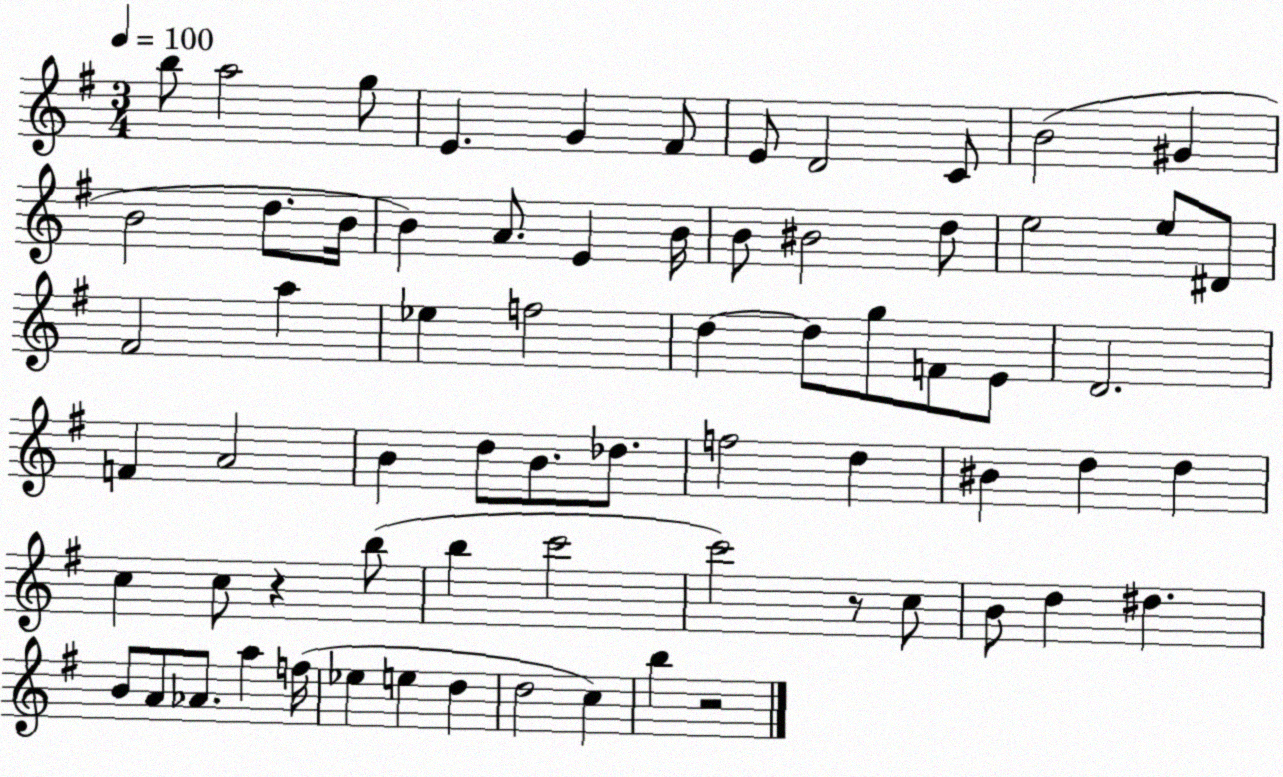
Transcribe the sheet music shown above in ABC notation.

X:1
T:
M:3/4
L:1/8
Q:1/4=100
K:G
b a4 g | E3 G2 F | E D4 C | (B4 ^G2 |
B4 d3/2 B/2 | B2) A3/2 E2 B/2 | B ^B4 d | e4 e ^D |
F4 a2 | _e2 =f4 | d2- d g =F E | D6 |
=F2 A4 | B2 d B3/2 _d3/2 | =f4 d2 | ^B2 d2 d2 |
c2 c z2 (b | b2 c'4 | c'4) z c | B d2 ^d3 |
B A _A3/2 =a2 (=f/2 | _e2 =e2 d2 | d4 c2) | b2 z4 |]